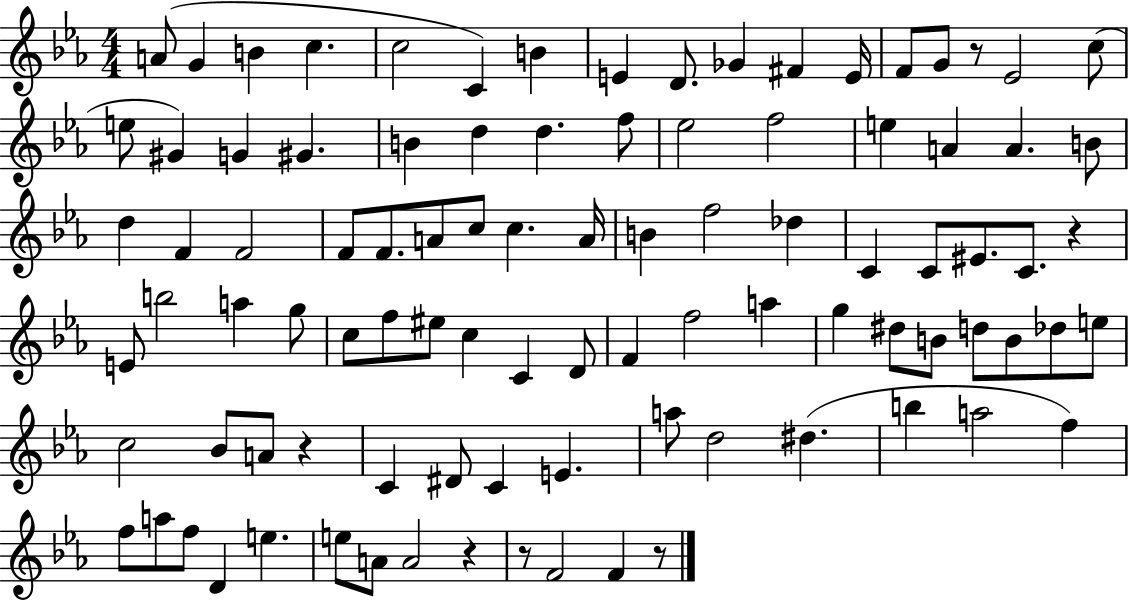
{
  \clef treble
  \numericTimeSignature
  \time 4/4
  \key ees \major
  a'8( g'4 b'4 c''4. | c''2 c'4) b'4 | e'4 d'8. ges'4 fis'4 e'16 | f'8 g'8 r8 ees'2 c''8( | \break e''8 gis'4) g'4 gis'4. | b'4 d''4 d''4. f''8 | ees''2 f''2 | e''4 a'4 a'4. b'8 | \break d''4 f'4 f'2 | f'8 f'8. a'8 c''8 c''4. a'16 | b'4 f''2 des''4 | c'4 c'8 eis'8. c'8. r4 | \break e'8 b''2 a''4 g''8 | c''8 f''8 eis''8 c''4 c'4 d'8 | f'4 f''2 a''4 | g''4 dis''8 b'8 d''8 b'8 des''8 e''8 | \break c''2 bes'8 a'8 r4 | c'4 dis'8 c'4 e'4. | a''8 d''2 dis''4.( | b''4 a''2 f''4) | \break f''8 a''8 f''8 d'4 e''4. | e''8 a'8 a'2 r4 | r8 f'2 f'4 r8 | \bar "|."
}